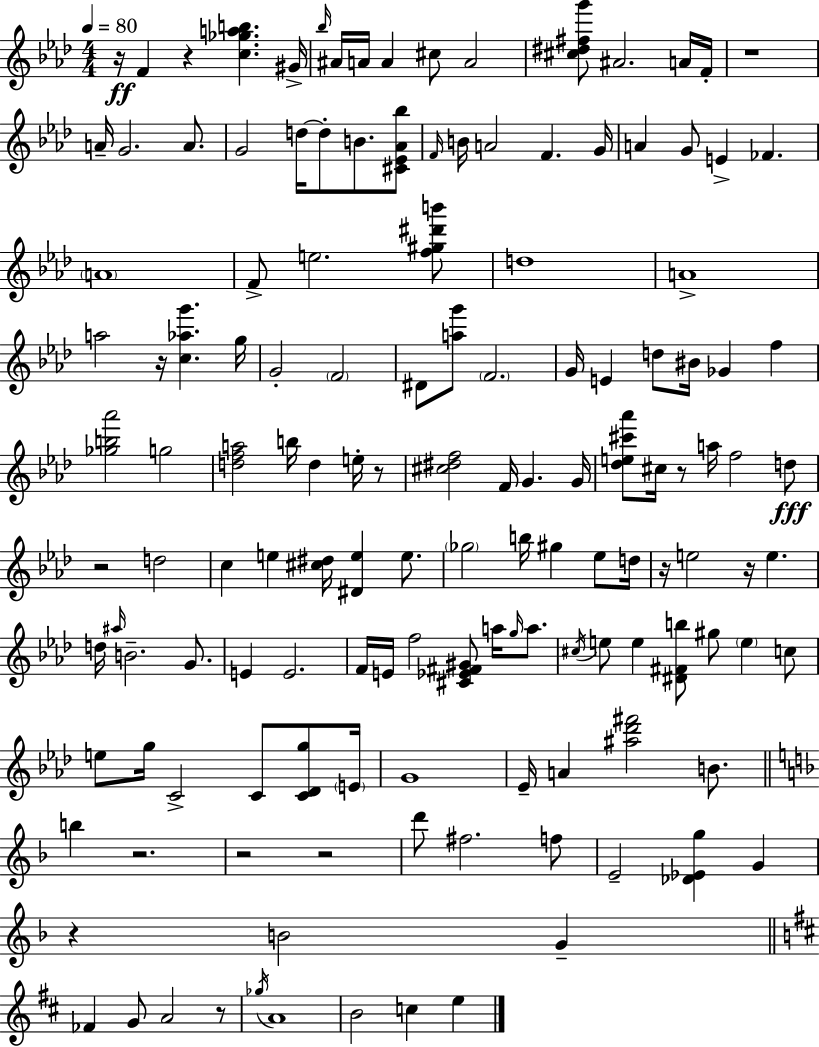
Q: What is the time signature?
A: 4/4